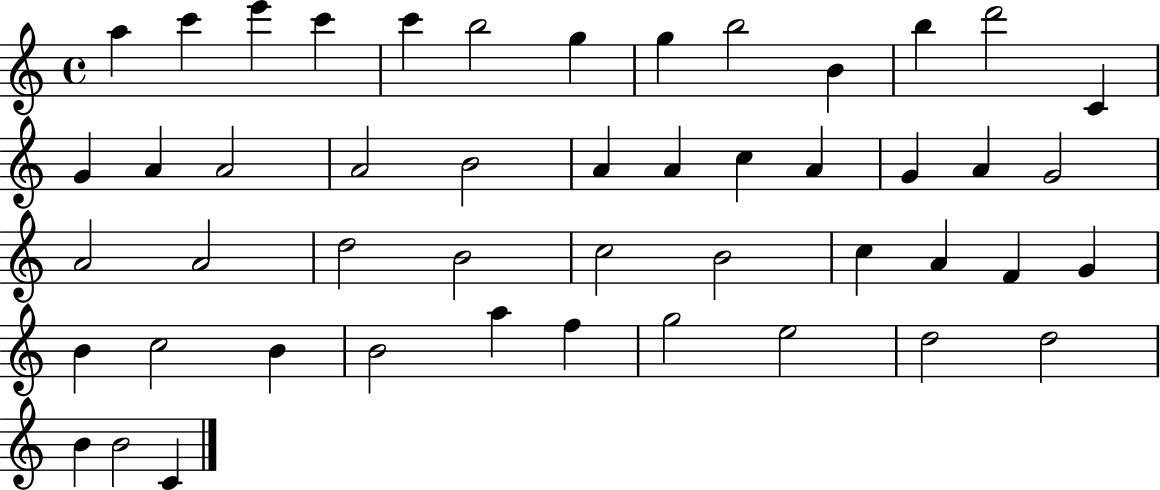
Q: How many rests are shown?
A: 0